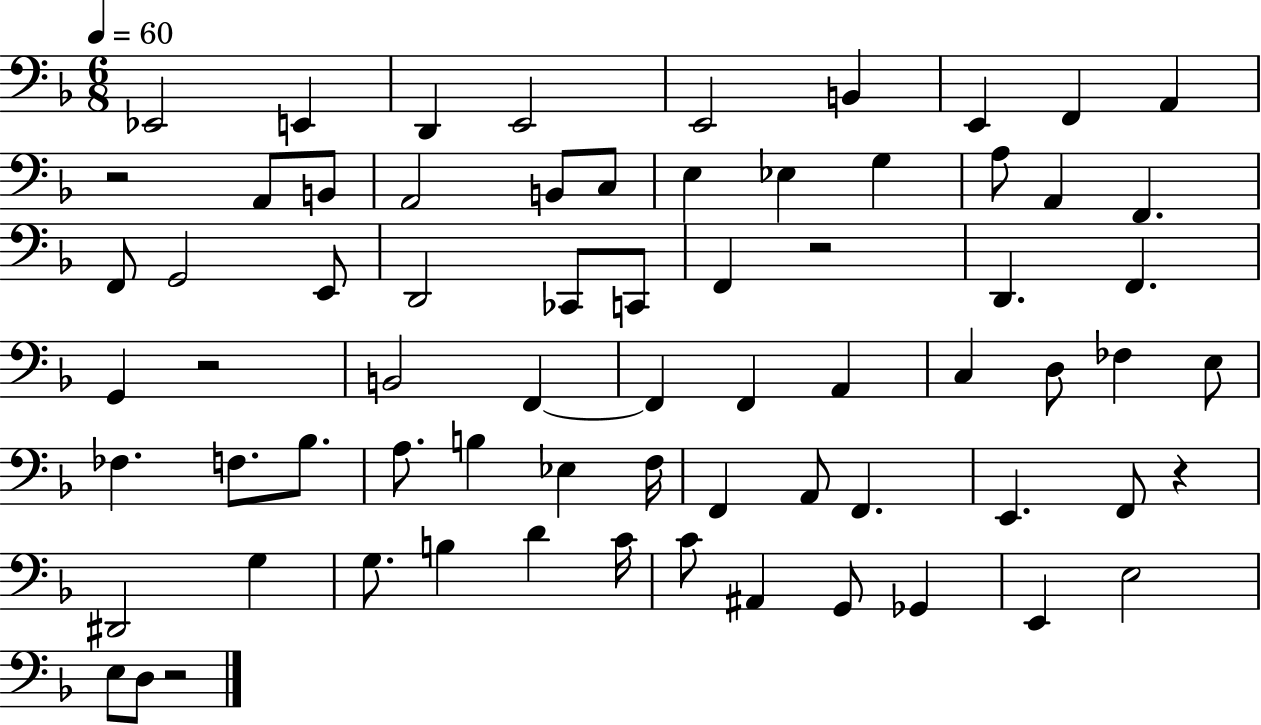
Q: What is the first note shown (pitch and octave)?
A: Eb2